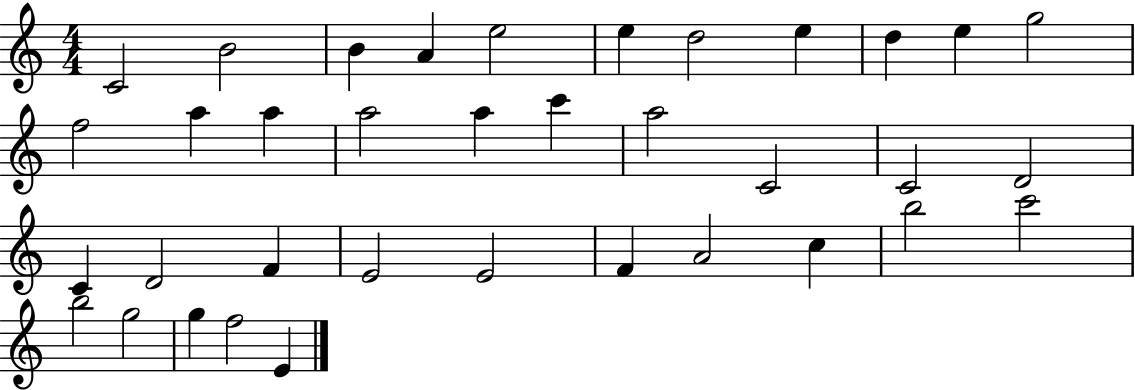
X:1
T:
M:4/4
L:1/8
K:C
C4 B4 | B2 A2 e4 | e2 d4 e2 | d2 e2 g4 |
f4 a2 a2 | a4 a2 c'2 | a4 C4 | C4 D4 |
C2 D4 F2 | E4 E4 | F2 A4 c2 | b4 c'4 |
b4 g4 | g2 f4 E2 |]